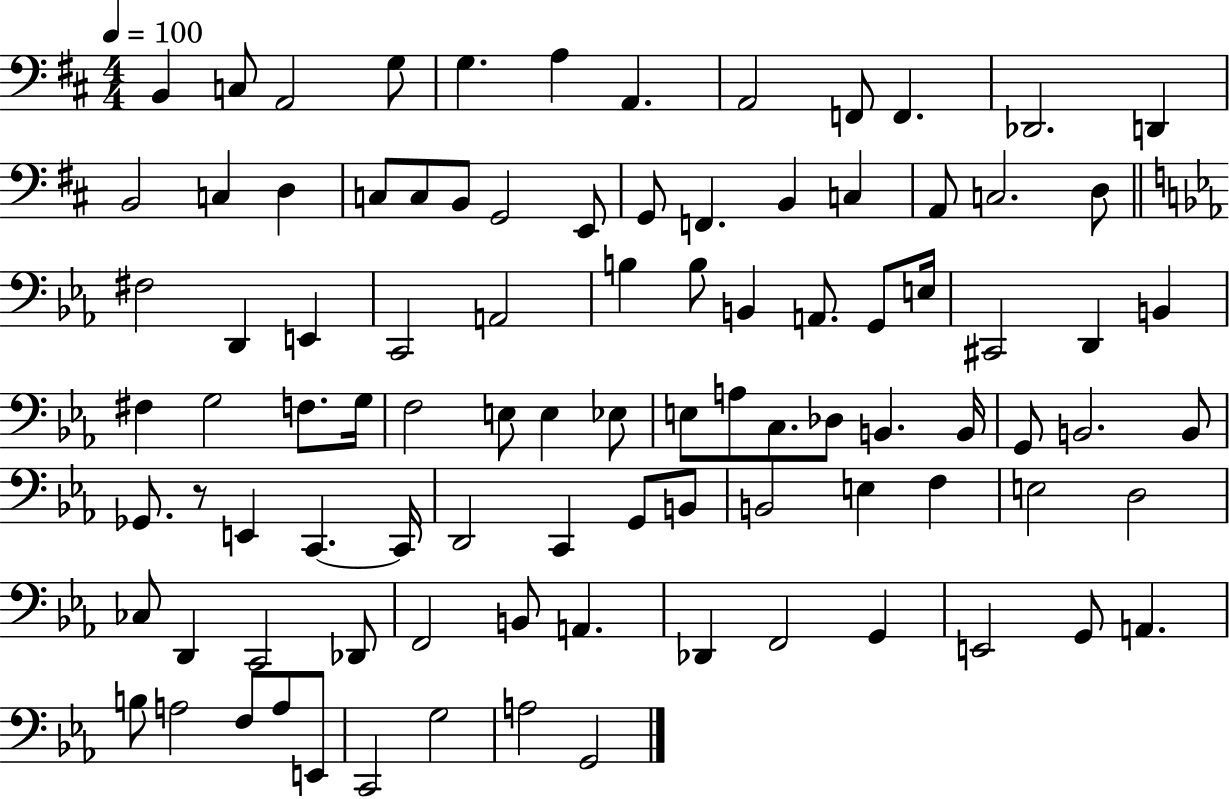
X:1
T:
M:4/4
L:1/8
Q:1/4=100
K:D clef=bass
B,,2 =C, A,,4 G, | G,3 A,2 A,,3 | A,,4 =F,, =F,,3 | _D,,6 =D,,2 |
B,,4 =C,2 D,2 | =C, =C, B,, G,,4 E,, | G,, =F,,3 B,,2 =C,2 | A,, =C,6 D, ||
K:Eb clef=bass
^F,4 D,,2 =E,,2 | C,,4 =A,,4 | =B,2 =B, =B,,2 =A,,3/2 G,, =E,/2 | ^C,,4 D,,2 =B,,2 |
^F,2 G,4 =F,3/2 G,/2 | F,4 =E, =E,2 _E, | =E, =A, C,3/2 _D, =B,,3 =B,,/2 | G,, =B,,6 =B,, |
_G,,3/2 z =E,,2 C,,3- C,,/2 | D,,4 C,,2 G,, =B,, | =B,,4 =E,2 F,2 | =E,4 D,4 |
_C, D,,2 =C,,4 _D,, | F,,4 =B,, =A,,3 | _D,,2 F,,4 G,,2 | =E,,4 G,, =A,,3 |
=B, =A,4 F, =A, =E,, | C,,4 G,4 | =A,4 G,,4 |]